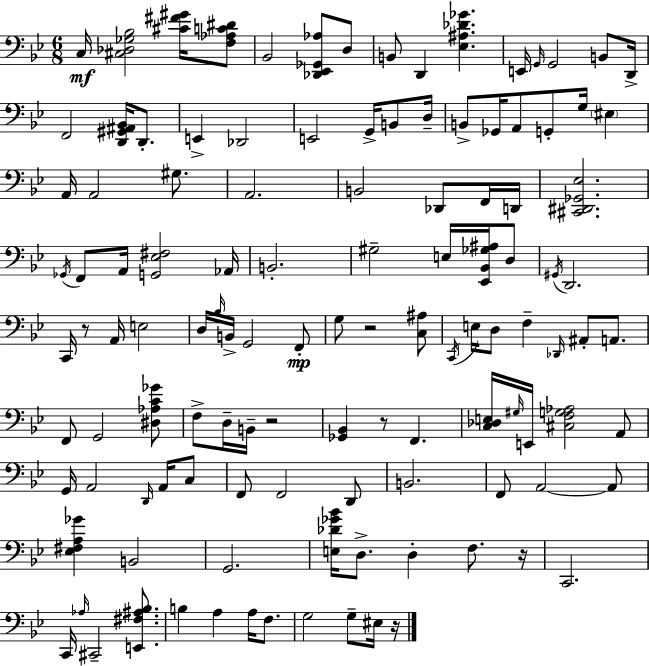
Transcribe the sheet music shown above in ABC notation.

X:1
T:
M:6/8
L:1/8
K:Gm clef=bass
!mf!C,/2 [^C,_D,_G,B,]4 [^C^F^G]/2 [=F,_A,=C^D] | B,,4 [_D,,E,,_G,,_A,] =D, | =B,, D,,2 [E,^A,_D_G]3 | =E,,/2 {G,,/2} G,,4 =B,, !accent!D,,/2 |
F,,4 [D,,^G,,^A,,B,,]/2 .D,,3/2 | !accent!=E,,2 _D,,4 | =E,,4 !accent!G,,/2 =B,, !tenuto!D,/2 | !accent!=B,, _G,,/2 A,, .=G,, =G,/2 ^E,2 |
A,,/2 A,,4 ^G,3/2 | A,,6 | =B,,4 _D,, F,,/2 =D,,/2 | [^C,,^D,,_G,,E,]6 |
{/_G,,/2} F,, A,,/2 [=G,,E,^F,]4 _A,,/2 | .=B,,6 | !tenuto!^G,4 =E,/2 [_E,,B,,_G,^A,]/2 D, | {/^G,,/2} D,,6 |
C,,/2 z A,,/2 =E,4 | D,/2 {B,/2} !accent!=B,,/2 G,,4 !mp!.F,, | G, z4 [C,^A,] | {/C,,/2} =E,/2 D, !tenuto!F,2 {_D,,/2} .^A,, =A,,3/2 |
F,, G,,4 [^D,_A,C_G] | !accent!F, !tenuto!D,/2 !tenuto!=B,,/2 z4 | [_G,,B,,]2 z F,,3 | [C,_D,=E,]/2 {^G,/2} =E,,/2 [^C,F,=G,_A,]4 =A,, |
G,,/2 A,,4 {D,,/2} A,,/2 C, | F,, F,,4 D,, | =B,,6 | F,, A,,4- A,, |
[E,^F,A,_G]2 =B,,4 | G,,6 | [=E,_D_GB]/2 !accent!=D,3/2 .=D,2 F,3/2 z/2 | C,,6 |
C,,/2 {_A,/2} !tenuto!^C,,4 [=E,,^F,^A,B,]3/2 | =B,2 A,2 A,/2 F,3/2 | G,4 !tenuto!G, ^E,/2 z/2 |]